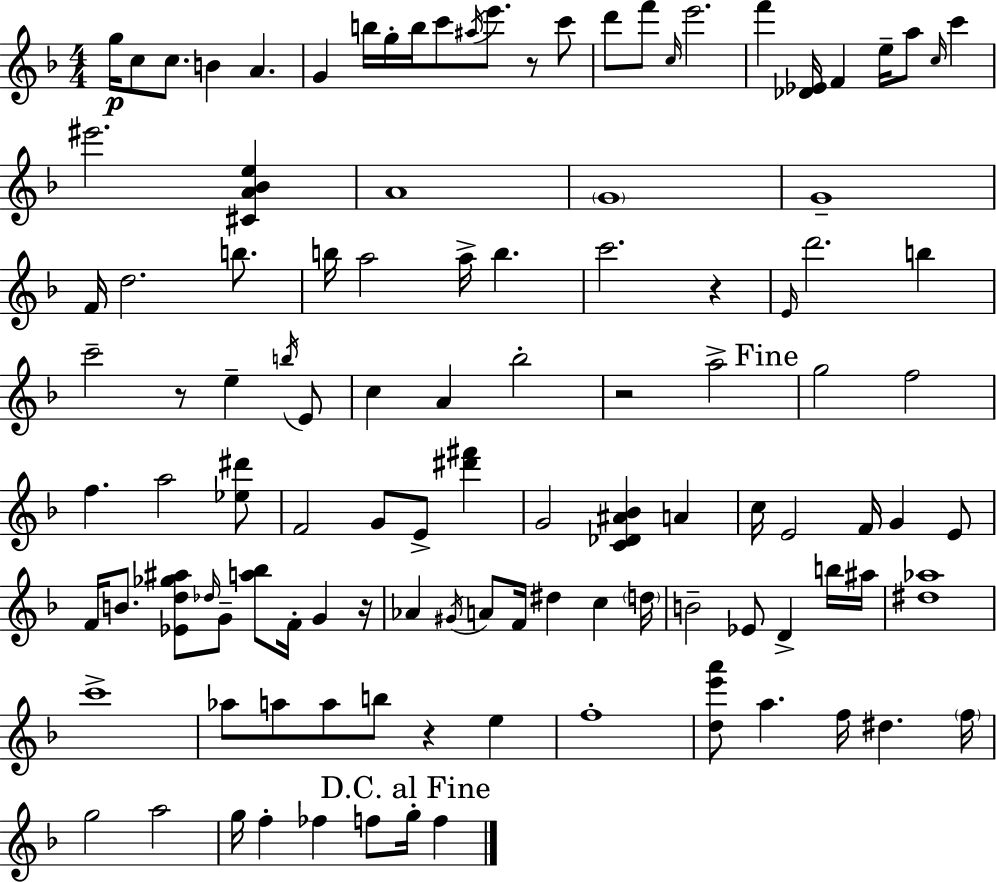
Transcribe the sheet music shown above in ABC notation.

X:1
T:
M:4/4
L:1/8
K:Dm
!p!g/2 c c3/2 =B2 A3 | G2 =b/2 .g/2 =b/2 c' {/^a/2} e'3/2 z c' | d' f' {c/2} e'6 | f'2 [_D_E]/2 F2 !tenuto!=e/2 a {c/2} c'2 |
^e'6 [^CAB=e]2 | A8 | G8 | !tenuto!G8 |
F/2 d6 =b3/2 | =b/2 a4 !accent!a/2 =b3 | c'6 z2 | {E/2} d'6 =b2 |
!tenuto!c'4 z !tenuto!e2 {/=b/2} E | c2 A2 .b4 | z4 !accent!a4 "^Fine"| g4 f4 |
f3 a4 [_e^d'] | F4 G !accent!E [^d'^f']2 | G4 [C_D^AB]2 =A2 | c/2 E4 F/2 G2 E |
F/2 =B3/2 [_Ed_g^a] {_d/2} !tenuto!=G [=a_b] .F/2 =G2 z/2 | _A2 {/^G/2} =A F/2 ^d2 c2 =d/2 | !tenuto!=B4 _E !accent!D2 =b/2 ^a/2 | [^d_a]8 |
!accent!c'8 | _a =a =a =b z2 e2 | .f8 | [de'a'] a3 f/2 ^d3 f/2 |
g4 a4 | g/2 .f2 _f2 =f .g/2 =f2 "^D.C. al Fine"|]